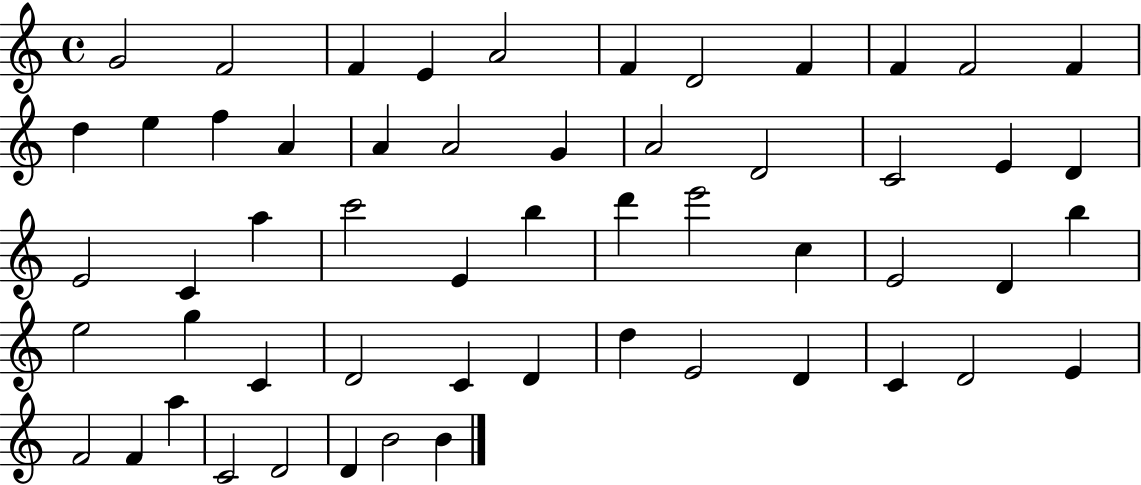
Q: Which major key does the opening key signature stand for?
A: C major